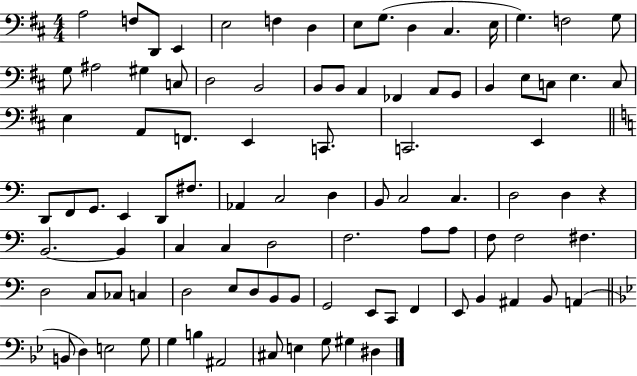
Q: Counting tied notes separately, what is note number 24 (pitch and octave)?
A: A2